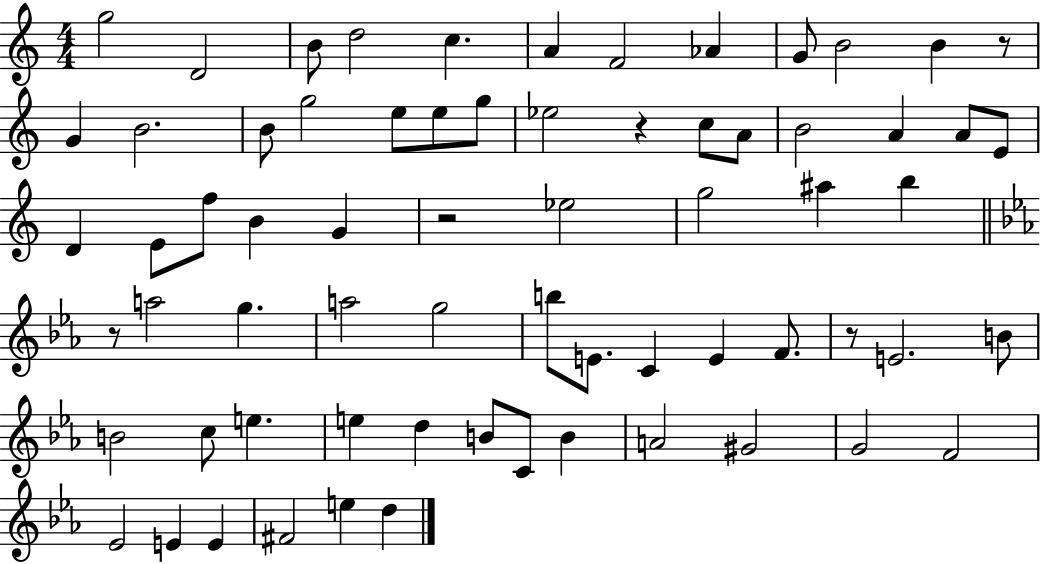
{
  \clef treble
  \numericTimeSignature
  \time 4/4
  \key c \major
  g''2 d'2 | b'8 d''2 c''4. | a'4 f'2 aes'4 | g'8 b'2 b'4 r8 | \break g'4 b'2. | b'8 g''2 e''8 e''8 g''8 | ees''2 r4 c''8 a'8 | b'2 a'4 a'8 e'8 | \break d'4 e'8 f''8 b'4 g'4 | r2 ees''2 | g''2 ais''4 b''4 | \bar "||" \break \key ees \major r8 a''2 g''4. | a''2 g''2 | b''8 e'8. c'4 e'4 f'8. | r8 e'2. b'8 | \break b'2 c''8 e''4. | e''4 d''4 b'8 c'8 b'4 | a'2 gis'2 | g'2 f'2 | \break ees'2 e'4 e'4 | fis'2 e''4 d''4 | \bar "|."
}